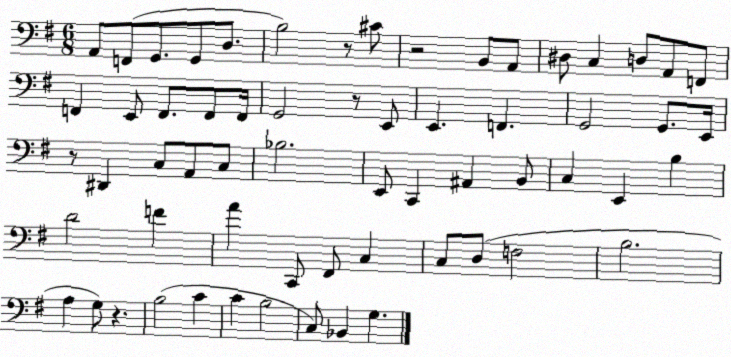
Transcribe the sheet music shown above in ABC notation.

X:1
T:
M:6/8
L:1/8
K:G clef=bass
A,, (=F,, G,,3/2 G,, D,3/2 | B,4) z ^C | z4 B,, A,, | ^D, C,2 =D, A,, =F,, |
=F,,2 E,, =F,,3/2 =F,, =F,,/2 | G,,4 z E,, | E,,3 =F,,3 | G,,4 G,,3/2 E,,/2 |
z ^D,,2 C, A,, C, | _B,6 | E,, C,,2 ^A,,2 B,, | C,2 E,,2 B,2 |
D4 =F2 | A2 C,, F,, C,2 | C, (D, =F,4 | B,6 |
A,2 G,) z3 | (B,4 C2 | C2 B,4 | C,) _B,,2 G,3 |]